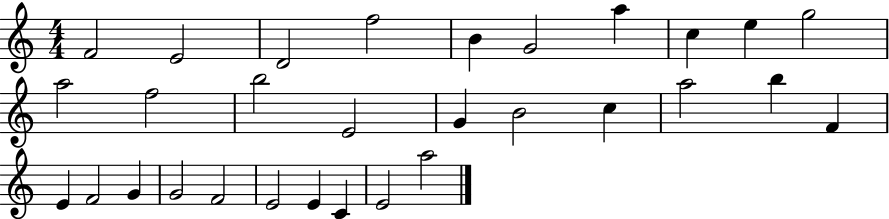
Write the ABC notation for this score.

X:1
T:
M:4/4
L:1/8
K:C
F4 E4 | D4 f4 | B2 G4 a2 | c2 e2 g4 |
a4 f4 | b4 E4 | G2 B4 c2 | a4 b2 F2 |
E2 F4 G2 | G4 F4 | E4 E2 C2 | E4 a4 |]